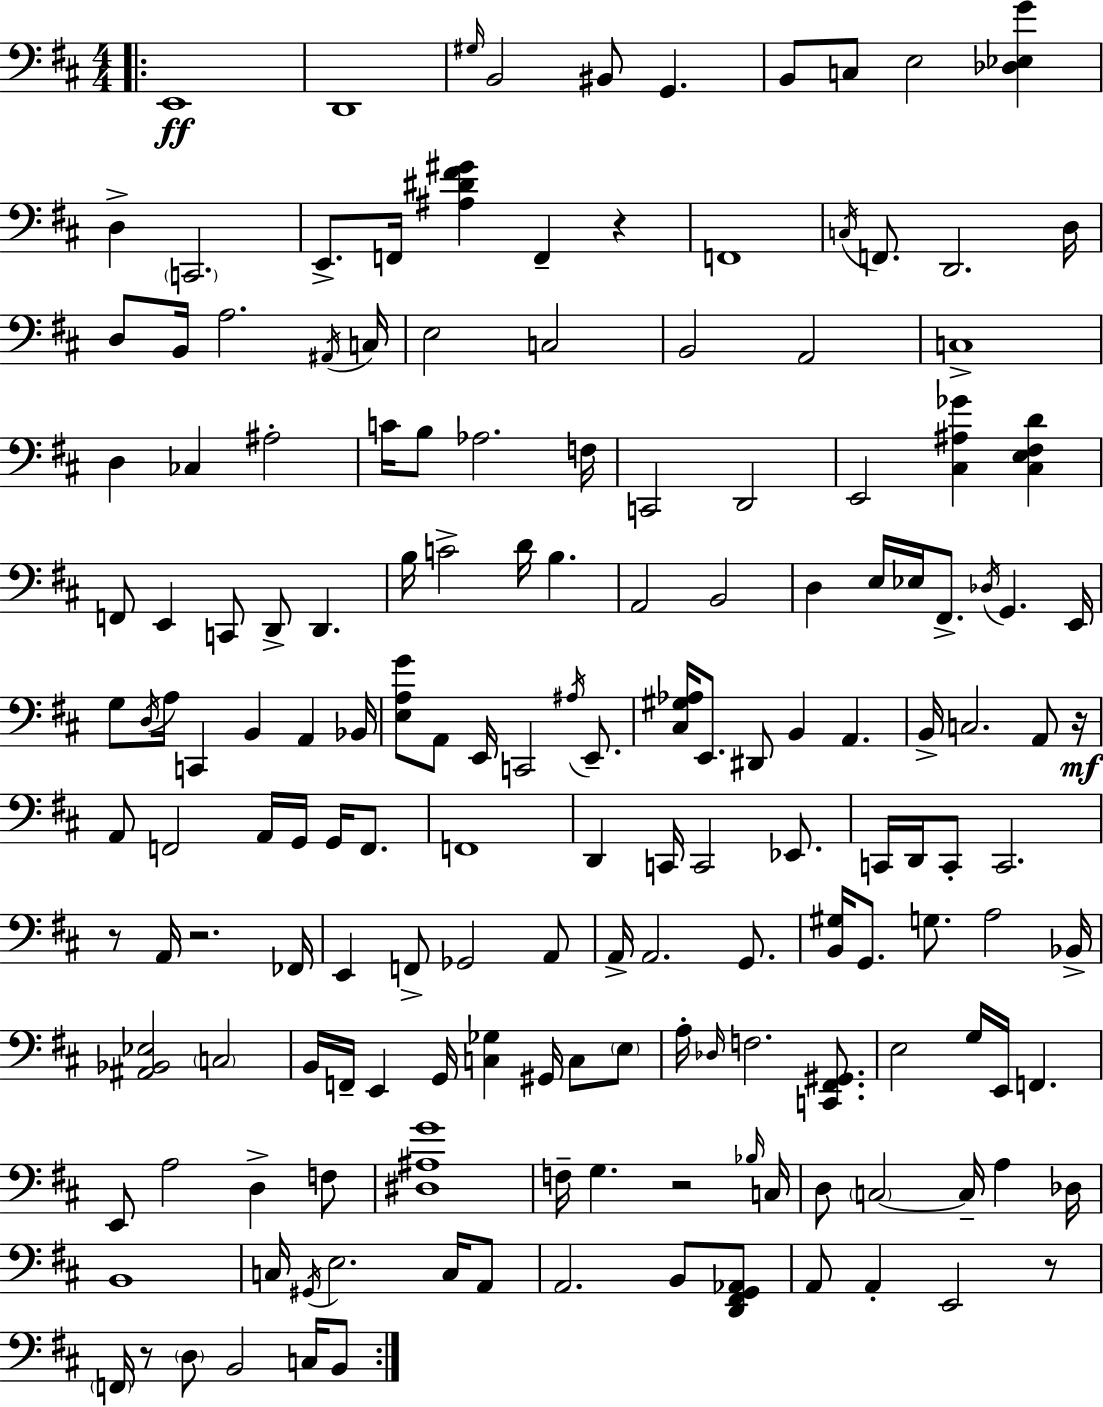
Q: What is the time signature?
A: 4/4